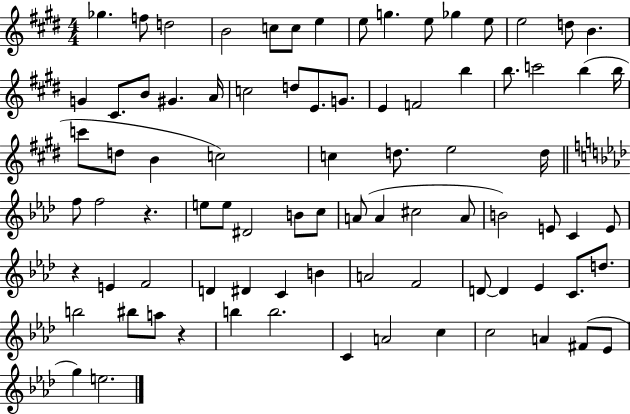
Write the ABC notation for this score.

X:1
T:
M:4/4
L:1/8
K:E
_g3 =f =d4 | B4 =c =c e2 | e =g3 e _g2 e | e4 =d B3 |
=G2 C3/2 B ^G3 A/2 | =c4 =d E3/2 =G3/2 | E2 =F4 b2 | b3/2 =c'4 (b2 b/2 |
=c' =d B2 =c4) | =c2 =d3/2 e4 =d/2 ||
K:Ab
f f4 z3 | =e =e ^D4 =B c | (=A =A2 ^c4 =A | =B4) =E C2 =E |
z2 =E2 F4 | =D2 ^D2 C2 =B2 | =A4 F4 | =D- =D2 E2 C3/2 =d3/2 |
=b4 ^b =a z2 | =b2 =b6 | C2 =A4 c2 | c4 =A2 (^F E |
g2) =e6 |]